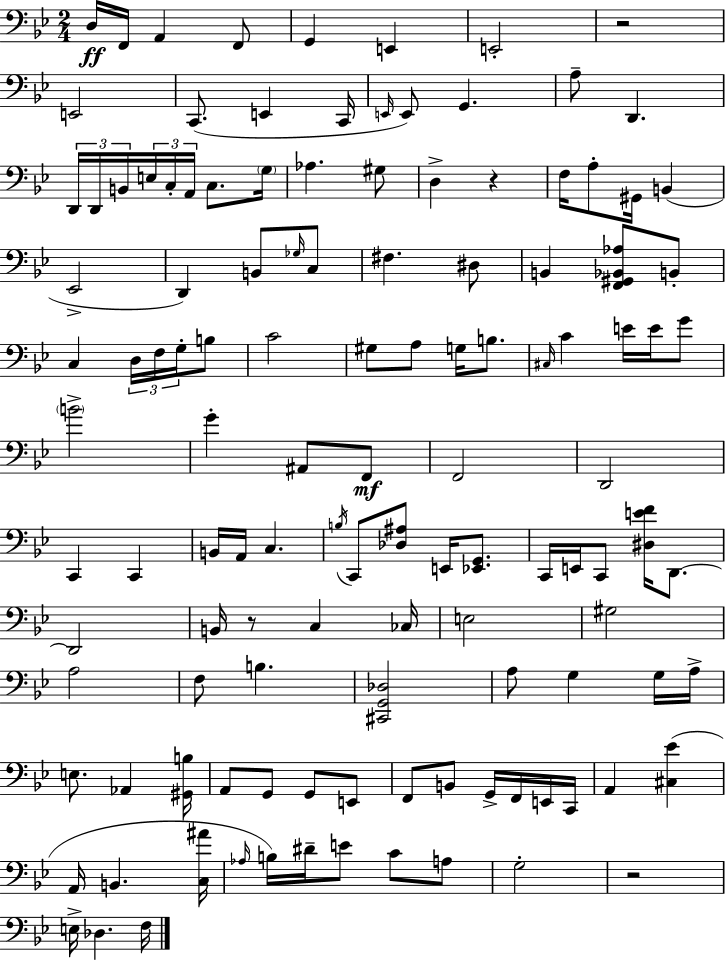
D3/s F2/s A2/q F2/e G2/q E2/q E2/h R/h E2/h C2/e. E2/q C2/s {E2/s} E2/e G2/q. A3/e D2/q. 3(D2/s D2/s B2/s) 3(E3/s C3/s A2/s) C3/e. G3/s Ab3/q. G#3/e D3/q R/q F3/s A3/e G#2/s B2/q Eb2/h D2/q B2/e {Gb3/s} C3/e F#3/q. D#3/e B2/q [F2,G#2,Bb2,Ab3]/e B2/e C3/q 3(D3/s F3/s G3/s) B3/e C4/h G#3/e A3/e G3/s B3/e. {C#3/s} C4/q E4/s E4/s G4/e B4/h G4/q A#2/e F2/e F2/h D2/h C2/q C2/q B2/s A2/s C3/q. {B3/s} C2/e [Db3,A#3]/e E2/s [Eb2,G2]/e. C2/s E2/s C2/e [D#3,E4,F4]/s D2/e. D2/h B2/s R/e C3/q Cb3/s E3/h G#3/h A3/h F3/e B3/q. [C#2,G2,Db3]/h A3/e G3/q G3/s A3/s E3/e. Ab2/q [G#2,B3]/s A2/e G2/e G2/e E2/e F2/e B2/e G2/s F2/s E2/s C2/s A2/q [C#3,Eb4]/q A2/s B2/q. [C3,A#4]/s {Ab3/s} B3/s D#4/s E4/e C4/e A3/e G3/h R/h E3/s Db3/q. F3/s